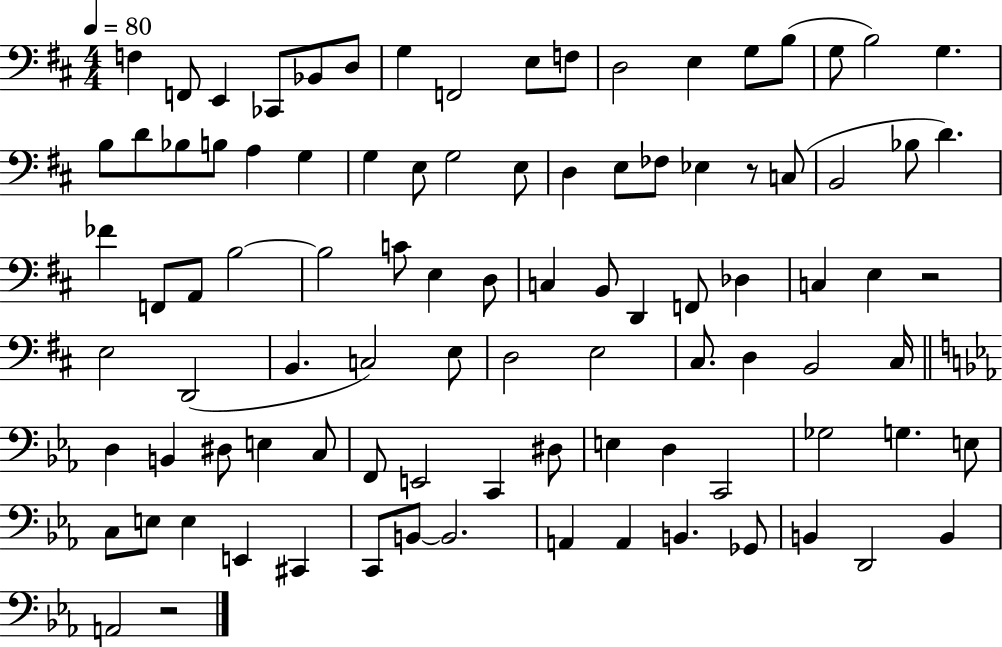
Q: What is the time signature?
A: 4/4